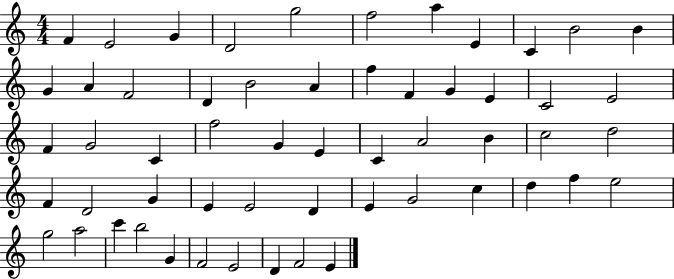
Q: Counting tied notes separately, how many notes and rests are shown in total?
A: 56